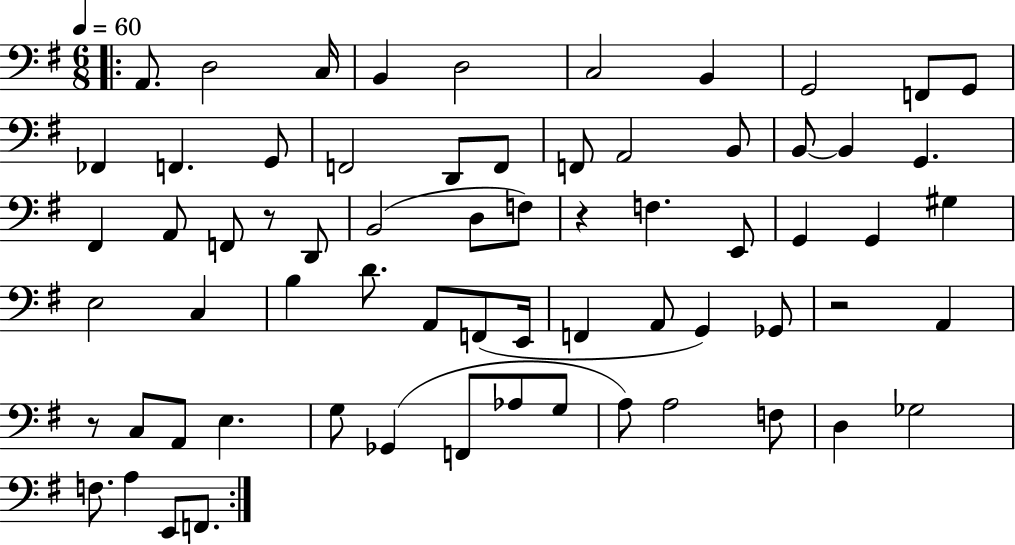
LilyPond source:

{
  \clef bass
  \numericTimeSignature
  \time 6/8
  \key g \major
  \tempo 4 = 60
  \repeat volta 2 { \bar ".|:" a,8. d2 c16 | b,4 d2 | c2 b,4 | g,2 f,8 g,8 | \break fes,4 f,4. g,8 | f,2 d,8 f,8 | f,8 a,2 b,8 | b,8~ b,4 g,4. | \break fis,4 a,8 f,8 r8 d,8 | b,2( d8 f8) | r4 f4. e,8 | g,4 g,4 gis4 | \break e2 c4 | b4 d'8. a,8 f,8( e,16 | f,4 a,8 g,4) ges,8 | r2 a,4 | \break r8 c8 a,8 e4. | g8 ges,4( f,8 aes8 g8 | a8) a2 f8 | d4 ges2 | \break f8. a4 e,8 f,8. | }
}